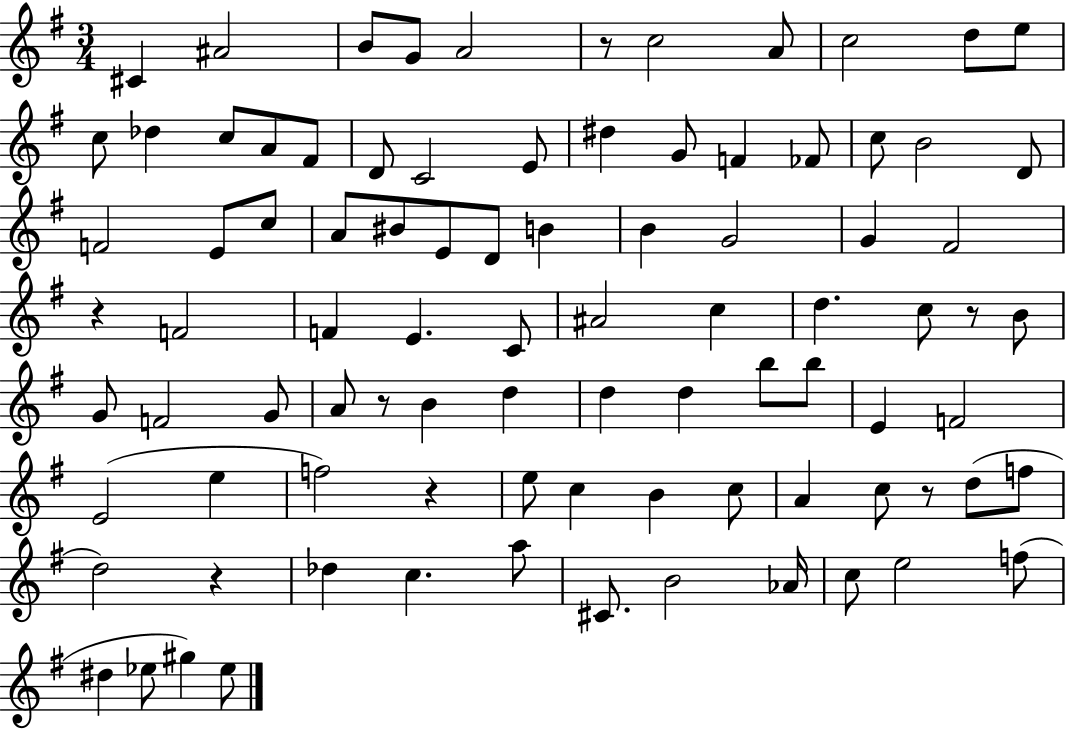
C#4/q A#4/h B4/e G4/e A4/h R/e C5/h A4/e C5/h D5/e E5/e C5/e Db5/q C5/e A4/e F#4/e D4/e C4/h E4/e D#5/q G4/e F4/q Fb4/e C5/e B4/h D4/e F4/h E4/e C5/e A4/e B#4/e E4/e D4/e B4/q B4/q G4/h G4/q F#4/h R/q F4/h F4/q E4/q. C4/e A#4/h C5/q D5/q. C5/e R/e B4/e G4/e F4/h G4/e A4/e R/e B4/q D5/q D5/q D5/q B5/e B5/e E4/q F4/h E4/h E5/q F5/h R/q E5/e C5/q B4/q C5/e A4/q C5/e R/e D5/e F5/e D5/h R/q Db5/q C5/q. A5/e C#4/e. B4/h Ab4/s C5/e E5/h F5/e D#5/q Eb5/e G#5/q Eb5/e